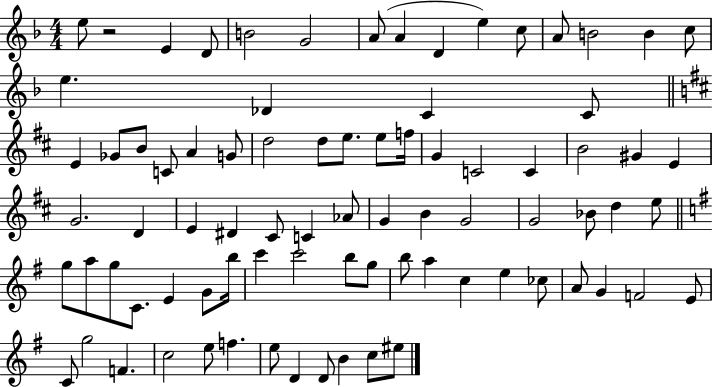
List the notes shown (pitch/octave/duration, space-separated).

E5/e R/h E4/q D4/e B4/h G4/h A4/e A4/q D4/q E5/q C5/e A4/e B4/h B4/q C5/e E5/q. Db4/q C4/q C4/e E4/q Gb4/e B4/e C4/e A4/q G4/e D5/h D5/e E5/e. E5/e F5/s G4/q C4/h C4/q B4/h G#4/q E4/q G4/h. D4/q E4/q D#4/q C#4/e C4/q Ab4/e G4/q B4/q G4/h G4/h Bb4/e D5/q E5/e G5/e A5/e G5/e C4/e. E4/q G4/e B5/s C6/q C6/h B5/e G5/e B5/e A5/q C5/q E5/q Cb5/e A4/e G4/q F4/h E4/e C4/e G5/h F4/q. C5/h E5/e F5/q. E5/e D4/q D4/e B4/q C5/e E#5/e